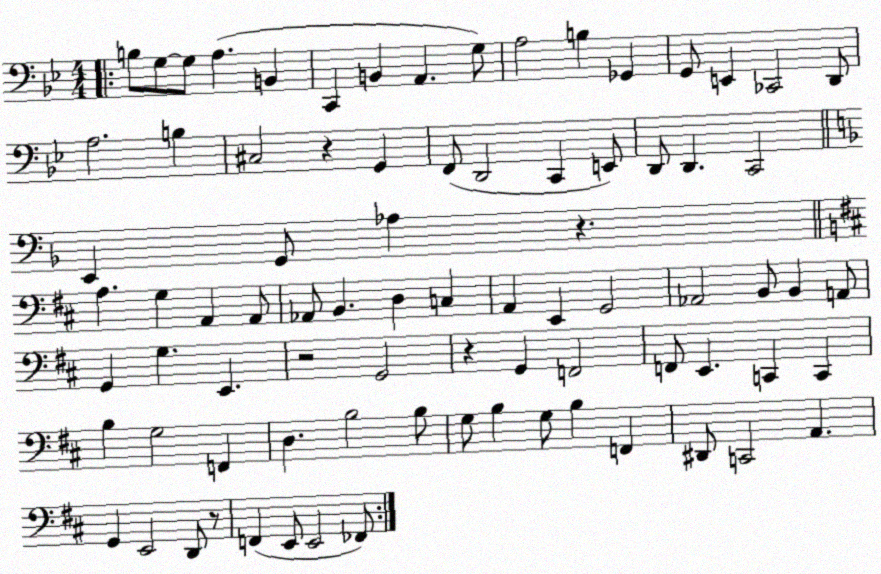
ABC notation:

X:1
T:
M:4/4
L:1/8
K:Bb clef=bass
|: =B, G,- G, (A,3 =B,,2 | C,,2 =B,,2 A,,3 G,) | A,4 =B,2 _G,,2 | G,, =E,,2 _C,,4 D,, |
A,6 =B,2 | ^C,4 z2 G,,2 | (F,, D,,4 C,,2 =E,,) | D,, D,,3 C,,4 ||
K:Dm clef=bass
E,,2 G,, _A,2 z3 ||
K:D clef=bass
A,3 G,2 A,,2 A,, | _A,, B,,3 D,2 =C,2 | A,,2 E,,2 G,,4 | _A,,4 B,, B,,2 =A,, |
G,,2 G,3 E,,3 | z4 G,,4 | z2 G,,2 =F,,4 | =F,, E,,3 =C,,2 =C,,2 |
B,2 G,4 =F,,2 | D,3 B,4 B, | G, B,2 G, B,2 =F,,2 | ^D,, =C,,4 A,,3 |
G,,2 E,,4 D,, z | (=F,,2 E,, E,,4 _F,,) :|